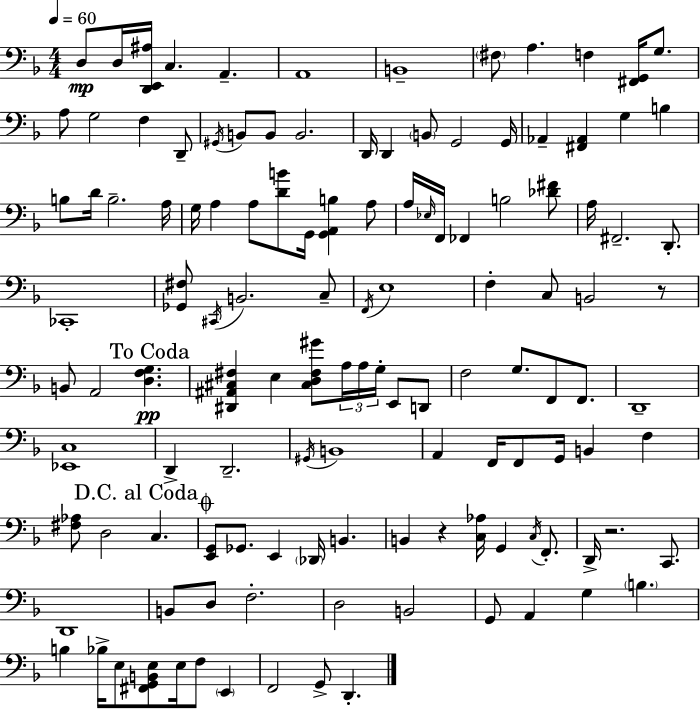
X:1
T:
M:4/4
L:1/8
Q:1/4=60
K:F clef=bass
!mp!D, D,/2 [D,,E,,^A,]/2 C,3 !tenuto!=A,,3 | A,,8 | !tenuto!=B,,8 | ^F, A,3 =F,2 [^F,,G,,]/2 G,3/2 |
A, G,4 F,2 !tenuto!D,, | {/^G,,/2} =B,, =B,, =B,,6 | D,,/2 D,,2 =B,, G,,4 G,,/2 | !tenuto!_A,,2 [^F,,_A,,]2 G,2 =B,2 |
=B, D/2 !tenuto!=B,6 A,/2 | G,/2 A,2 A, [D=B] G,,/2 [G,,A,,=B,]2 A, | A,/2 {_E,/2} F,,/2 _F,,2 =B,4 [_D^F] | A,/2 !tenuto!^F,,6 .D,,3/2 |
._C,,8 | [_G,,^F,] {/^C,,/2} =B,,6 !tenuto!=C, | {/F,,/2} E,8 | .F,2 C, =B,,4 z |
=B,, A,,4 !pp![D,F,G,]3 "^To Coda"| [^D,,^A,,^C,^F,]2 E,2 [^C,=D,^F,^G] (3=A,/2 =A,/2 .=G,/2 E,, =D,, | F,4 G,3/2 F,, F,,3/2 | !tenuto!D,,8 |
[_E,,C,]8 | !accent!D,,2 !tenuto!D,,6 | {/^G,,/2} =B,,8 | A,,2 F,,/2 F,, G,,/2 =B,,2 F,2 |
[^F,_A,] D,4 C,3 "^D.C. al Coda"| !coda![E,,G,,] _G,,3/2 E,,2 _D,,/2 =B,,3 | =B,,2 z2 [C,_A,]/2 G,,2 {/C,/2} .F,,3/2 | !accent!D,,/2 z6 C,,3/2 |
D,,8 | =B,, D, .F,6 | D,4 =B,,4 | G,, A,,2 G,2 =B,3 |
=B,2 !accent!_B,/2 E, [^F,,G,,=B,,E,] E,/2 =F, E,,2 | F,,4 !accent!G,, .D,,3 |]